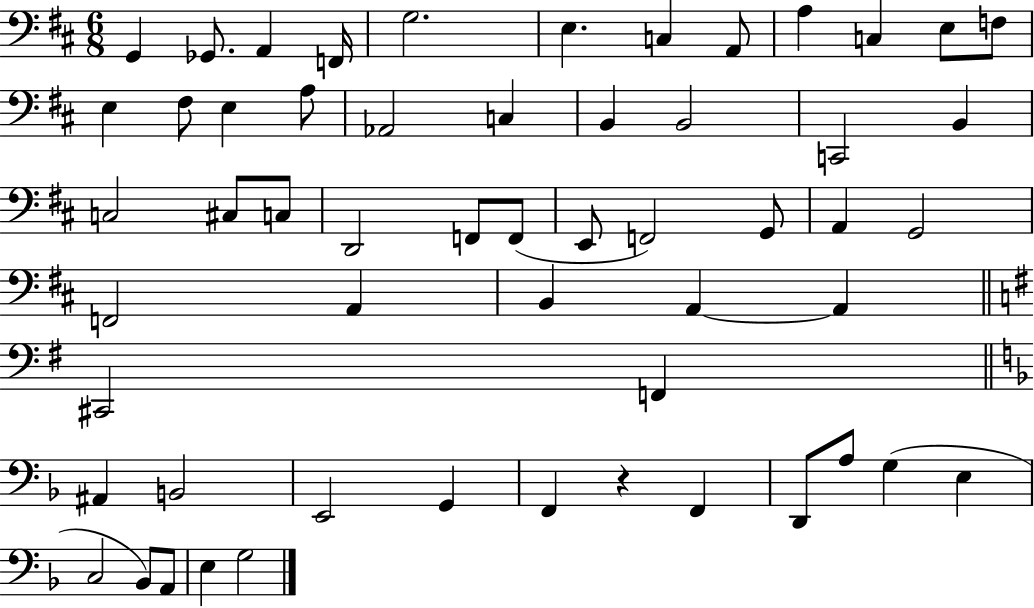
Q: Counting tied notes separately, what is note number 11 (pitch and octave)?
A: E3